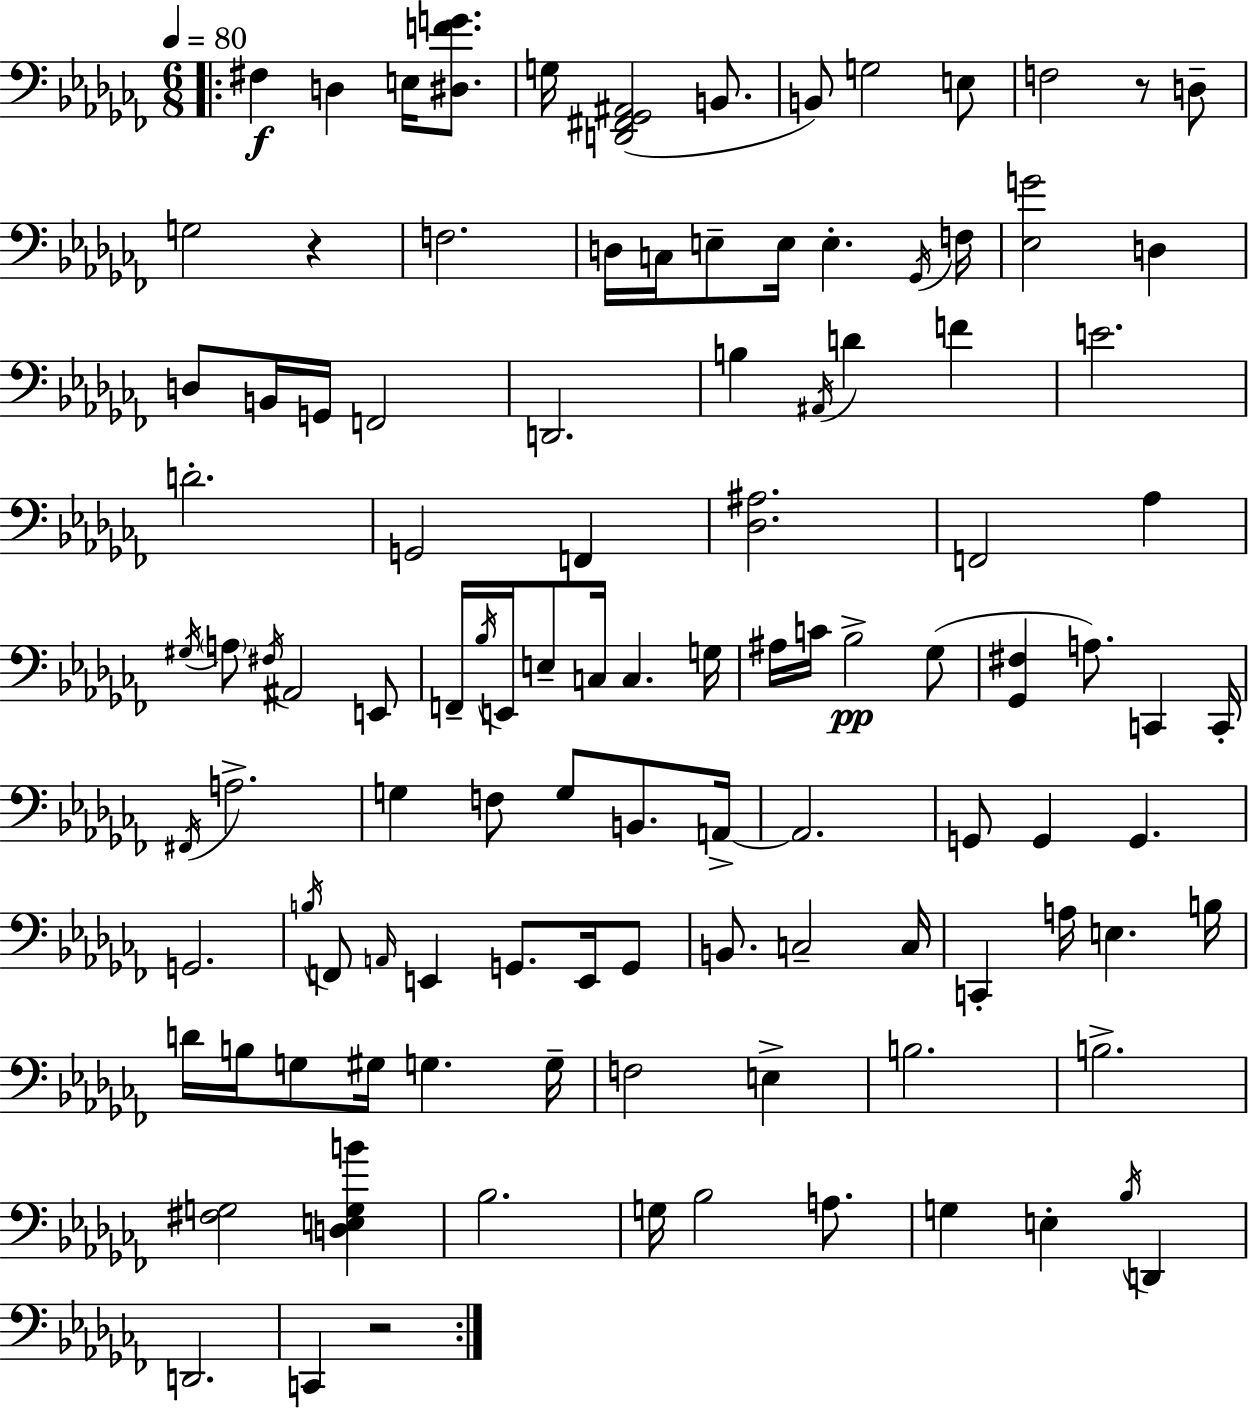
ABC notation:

X:1
T:
M:6/8
L:1/8
Q:1/4=80
K:Abm clef=bass
|: !f!^F,2 =D,2 =E,/2 [^D,=F=G]3/2 | =G,/2 ([=D,,^F,,_G,,^A,,]4 =B,,3/2 | =B,,) =G,4 =E, | =F,4 z !tenuto!=D, |
=G,4 z2 | =F,6 | =D,/2 =C,/2 !tenuto!=E, =E,/2 .=E,3 {/G,,/2} =F,/2 | [E,=G]4 =D,2 |
=D, =B,,/2 =G,,/2 =F,,4 | =D,,6 | =B,2 {/^A,,/2} =D2 =F2 | =E6 |
.=D6 | =G,,4 =F,,2 | [D,^A,]6 | =F,,4 A,2 |
{/^G,/2} =A, {/^F,/2} ^A,,4 =E,, | !tenuto!=F,,/2 {/B,/2} =E,,/2 !tenuto!=E, =C,/2 =C,3 =G,/2 | ^A,/2 =C/2 !pp!!accent!B,4 (G, | [G,,^F,]2 =A,3/2) =C,,2 .=C,,/2 |
{/^F,,/2} !accent!=A,6 | =G,2 =F, =G, =B,,3/2 !accent!=A,,/2- | =A,,6 | =G,, =G,,2 =G,,3 |
=G,,6 | {/=B,/2} =F,, {=A,,/2} =E,,2 =G,,3/2 =E,,/2 =G,, | =B,,3/2 !tenuto!=C,4 =C,/2 | .=C,,2 =A,/2 =E,3 =B,/2 |
=D/2 =B,/2 =G, ^G,/2 =G,3 !tenuto!=G,/2 | =F,4 !accent!=E,2 | =B,6 | !accent!=B,6 |
[^F,=G,]4 [=D,=E,=G,=B]2 | B,6 | =G,/2 B,4 =A,3/2 | =G,2 .=E,2 {/B,/2} =D,,2 |
=D,,6 | =C,,2 z4 :|